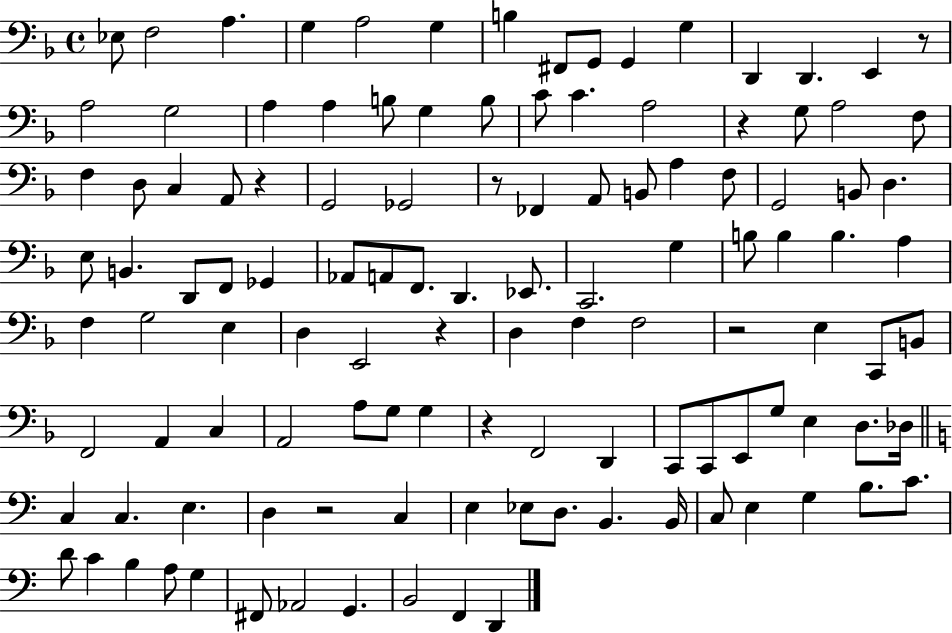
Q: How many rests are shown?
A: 8